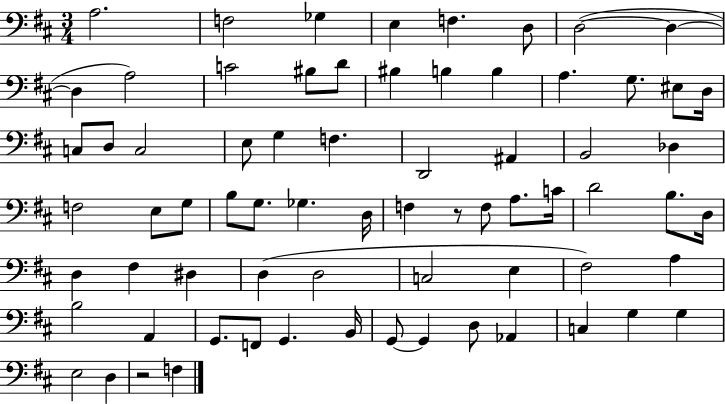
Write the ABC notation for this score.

X:1
T:
M:3/4
L:1/8
K:D clef=bass
A,6 | =F,4 _G,2 | E,2 =F,3 D, | (D,4- D,2- |
D,2 A,4) | =C4 ^B, D | ^B,2 =B,2 =B,2 | A,3 G,3/2 ^E, D,/2 |
=C, D, =C,4 | E, G,2 =F,3 | D,,4 ^A,,2 | B,,4 _D,2 |
=F,4 E, G, | B, G,3/2 _G,3 D,/2 | =F,2 z =F, A,3/2 =C/2 | D4 B,3/2 D,/2 |
D,2 F,2 ^D,2 | (D,2 D,4 | =C,4 E,2 | F,4) A,2 |
B,4 A,,2 | G,,3/2 =F,, G,,3 B,,/2 | G,,- G,,2 D, _A,,2 | =C,2 G,2 G,2 |
E,4 D,2 | z4 =F,2 |]